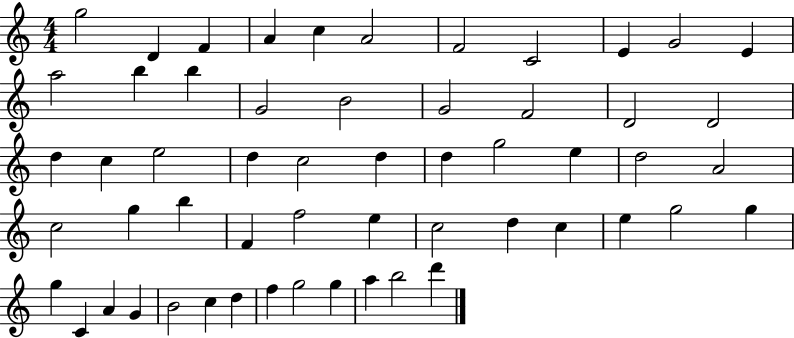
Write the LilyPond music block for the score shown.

{
  \clef treble
  \numericTimeSignature
  \time 4/4
  \key c \major
  g''2 d'4 f'4 | a'4 c''4 a'2 | f'2 c'2 | e'4 g'2 e'4 | \break a''2 b''4 b''4 | g'2 b'2 | g'2 f'2 | d'2 d'2 | \break d''4 c''4 e''2 | d''4 c''2 d''4 | d''4 g''2 e''4 | d''2 a'2 | \break c''2 g''4 b''4 | f'4 f''2 e''4 | c''2 d''4 c''4 | e''4 g''2 g''4 | \break g''4 c'4 a'4 g'4 | b'2 c''4 d''4 | f''4 g''2 g''4 | a''4 b''2 d'''4 | \break \bar "|."
}